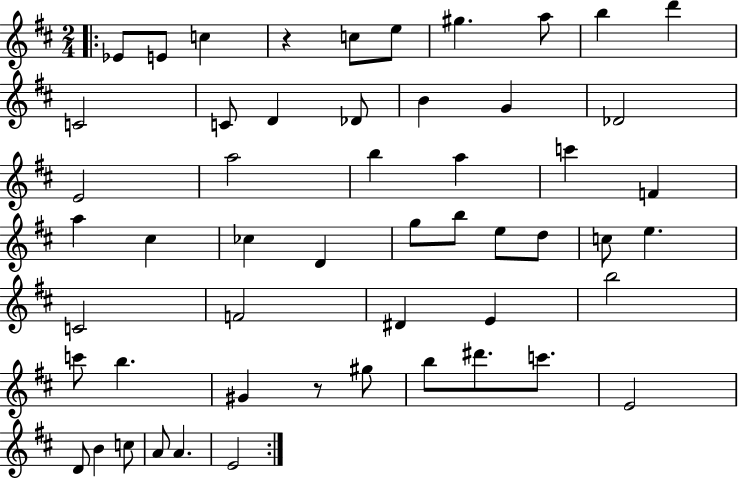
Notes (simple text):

Eb4/e E4/e C5/q R/q C5/e E5/e G#5/q. A5/e B5/q D6/q C4/h C4/e D4/q Db4/e B4/q G4/q Db4/h E4/h A5/h B5/q A5/q C6/q F4/q A5/q C#5/q Cb5/q D4/q G5/e B5/e E5/e D5/e C5/e E5/q. C4/h F4/h D#4/q E4/q B5/h C6/e B5/q. G#4/q R/e G#5/e B5/e D#6/e. C6/e. E4/h D4/e B4/q C5/e A4/e A4/q. E4/h